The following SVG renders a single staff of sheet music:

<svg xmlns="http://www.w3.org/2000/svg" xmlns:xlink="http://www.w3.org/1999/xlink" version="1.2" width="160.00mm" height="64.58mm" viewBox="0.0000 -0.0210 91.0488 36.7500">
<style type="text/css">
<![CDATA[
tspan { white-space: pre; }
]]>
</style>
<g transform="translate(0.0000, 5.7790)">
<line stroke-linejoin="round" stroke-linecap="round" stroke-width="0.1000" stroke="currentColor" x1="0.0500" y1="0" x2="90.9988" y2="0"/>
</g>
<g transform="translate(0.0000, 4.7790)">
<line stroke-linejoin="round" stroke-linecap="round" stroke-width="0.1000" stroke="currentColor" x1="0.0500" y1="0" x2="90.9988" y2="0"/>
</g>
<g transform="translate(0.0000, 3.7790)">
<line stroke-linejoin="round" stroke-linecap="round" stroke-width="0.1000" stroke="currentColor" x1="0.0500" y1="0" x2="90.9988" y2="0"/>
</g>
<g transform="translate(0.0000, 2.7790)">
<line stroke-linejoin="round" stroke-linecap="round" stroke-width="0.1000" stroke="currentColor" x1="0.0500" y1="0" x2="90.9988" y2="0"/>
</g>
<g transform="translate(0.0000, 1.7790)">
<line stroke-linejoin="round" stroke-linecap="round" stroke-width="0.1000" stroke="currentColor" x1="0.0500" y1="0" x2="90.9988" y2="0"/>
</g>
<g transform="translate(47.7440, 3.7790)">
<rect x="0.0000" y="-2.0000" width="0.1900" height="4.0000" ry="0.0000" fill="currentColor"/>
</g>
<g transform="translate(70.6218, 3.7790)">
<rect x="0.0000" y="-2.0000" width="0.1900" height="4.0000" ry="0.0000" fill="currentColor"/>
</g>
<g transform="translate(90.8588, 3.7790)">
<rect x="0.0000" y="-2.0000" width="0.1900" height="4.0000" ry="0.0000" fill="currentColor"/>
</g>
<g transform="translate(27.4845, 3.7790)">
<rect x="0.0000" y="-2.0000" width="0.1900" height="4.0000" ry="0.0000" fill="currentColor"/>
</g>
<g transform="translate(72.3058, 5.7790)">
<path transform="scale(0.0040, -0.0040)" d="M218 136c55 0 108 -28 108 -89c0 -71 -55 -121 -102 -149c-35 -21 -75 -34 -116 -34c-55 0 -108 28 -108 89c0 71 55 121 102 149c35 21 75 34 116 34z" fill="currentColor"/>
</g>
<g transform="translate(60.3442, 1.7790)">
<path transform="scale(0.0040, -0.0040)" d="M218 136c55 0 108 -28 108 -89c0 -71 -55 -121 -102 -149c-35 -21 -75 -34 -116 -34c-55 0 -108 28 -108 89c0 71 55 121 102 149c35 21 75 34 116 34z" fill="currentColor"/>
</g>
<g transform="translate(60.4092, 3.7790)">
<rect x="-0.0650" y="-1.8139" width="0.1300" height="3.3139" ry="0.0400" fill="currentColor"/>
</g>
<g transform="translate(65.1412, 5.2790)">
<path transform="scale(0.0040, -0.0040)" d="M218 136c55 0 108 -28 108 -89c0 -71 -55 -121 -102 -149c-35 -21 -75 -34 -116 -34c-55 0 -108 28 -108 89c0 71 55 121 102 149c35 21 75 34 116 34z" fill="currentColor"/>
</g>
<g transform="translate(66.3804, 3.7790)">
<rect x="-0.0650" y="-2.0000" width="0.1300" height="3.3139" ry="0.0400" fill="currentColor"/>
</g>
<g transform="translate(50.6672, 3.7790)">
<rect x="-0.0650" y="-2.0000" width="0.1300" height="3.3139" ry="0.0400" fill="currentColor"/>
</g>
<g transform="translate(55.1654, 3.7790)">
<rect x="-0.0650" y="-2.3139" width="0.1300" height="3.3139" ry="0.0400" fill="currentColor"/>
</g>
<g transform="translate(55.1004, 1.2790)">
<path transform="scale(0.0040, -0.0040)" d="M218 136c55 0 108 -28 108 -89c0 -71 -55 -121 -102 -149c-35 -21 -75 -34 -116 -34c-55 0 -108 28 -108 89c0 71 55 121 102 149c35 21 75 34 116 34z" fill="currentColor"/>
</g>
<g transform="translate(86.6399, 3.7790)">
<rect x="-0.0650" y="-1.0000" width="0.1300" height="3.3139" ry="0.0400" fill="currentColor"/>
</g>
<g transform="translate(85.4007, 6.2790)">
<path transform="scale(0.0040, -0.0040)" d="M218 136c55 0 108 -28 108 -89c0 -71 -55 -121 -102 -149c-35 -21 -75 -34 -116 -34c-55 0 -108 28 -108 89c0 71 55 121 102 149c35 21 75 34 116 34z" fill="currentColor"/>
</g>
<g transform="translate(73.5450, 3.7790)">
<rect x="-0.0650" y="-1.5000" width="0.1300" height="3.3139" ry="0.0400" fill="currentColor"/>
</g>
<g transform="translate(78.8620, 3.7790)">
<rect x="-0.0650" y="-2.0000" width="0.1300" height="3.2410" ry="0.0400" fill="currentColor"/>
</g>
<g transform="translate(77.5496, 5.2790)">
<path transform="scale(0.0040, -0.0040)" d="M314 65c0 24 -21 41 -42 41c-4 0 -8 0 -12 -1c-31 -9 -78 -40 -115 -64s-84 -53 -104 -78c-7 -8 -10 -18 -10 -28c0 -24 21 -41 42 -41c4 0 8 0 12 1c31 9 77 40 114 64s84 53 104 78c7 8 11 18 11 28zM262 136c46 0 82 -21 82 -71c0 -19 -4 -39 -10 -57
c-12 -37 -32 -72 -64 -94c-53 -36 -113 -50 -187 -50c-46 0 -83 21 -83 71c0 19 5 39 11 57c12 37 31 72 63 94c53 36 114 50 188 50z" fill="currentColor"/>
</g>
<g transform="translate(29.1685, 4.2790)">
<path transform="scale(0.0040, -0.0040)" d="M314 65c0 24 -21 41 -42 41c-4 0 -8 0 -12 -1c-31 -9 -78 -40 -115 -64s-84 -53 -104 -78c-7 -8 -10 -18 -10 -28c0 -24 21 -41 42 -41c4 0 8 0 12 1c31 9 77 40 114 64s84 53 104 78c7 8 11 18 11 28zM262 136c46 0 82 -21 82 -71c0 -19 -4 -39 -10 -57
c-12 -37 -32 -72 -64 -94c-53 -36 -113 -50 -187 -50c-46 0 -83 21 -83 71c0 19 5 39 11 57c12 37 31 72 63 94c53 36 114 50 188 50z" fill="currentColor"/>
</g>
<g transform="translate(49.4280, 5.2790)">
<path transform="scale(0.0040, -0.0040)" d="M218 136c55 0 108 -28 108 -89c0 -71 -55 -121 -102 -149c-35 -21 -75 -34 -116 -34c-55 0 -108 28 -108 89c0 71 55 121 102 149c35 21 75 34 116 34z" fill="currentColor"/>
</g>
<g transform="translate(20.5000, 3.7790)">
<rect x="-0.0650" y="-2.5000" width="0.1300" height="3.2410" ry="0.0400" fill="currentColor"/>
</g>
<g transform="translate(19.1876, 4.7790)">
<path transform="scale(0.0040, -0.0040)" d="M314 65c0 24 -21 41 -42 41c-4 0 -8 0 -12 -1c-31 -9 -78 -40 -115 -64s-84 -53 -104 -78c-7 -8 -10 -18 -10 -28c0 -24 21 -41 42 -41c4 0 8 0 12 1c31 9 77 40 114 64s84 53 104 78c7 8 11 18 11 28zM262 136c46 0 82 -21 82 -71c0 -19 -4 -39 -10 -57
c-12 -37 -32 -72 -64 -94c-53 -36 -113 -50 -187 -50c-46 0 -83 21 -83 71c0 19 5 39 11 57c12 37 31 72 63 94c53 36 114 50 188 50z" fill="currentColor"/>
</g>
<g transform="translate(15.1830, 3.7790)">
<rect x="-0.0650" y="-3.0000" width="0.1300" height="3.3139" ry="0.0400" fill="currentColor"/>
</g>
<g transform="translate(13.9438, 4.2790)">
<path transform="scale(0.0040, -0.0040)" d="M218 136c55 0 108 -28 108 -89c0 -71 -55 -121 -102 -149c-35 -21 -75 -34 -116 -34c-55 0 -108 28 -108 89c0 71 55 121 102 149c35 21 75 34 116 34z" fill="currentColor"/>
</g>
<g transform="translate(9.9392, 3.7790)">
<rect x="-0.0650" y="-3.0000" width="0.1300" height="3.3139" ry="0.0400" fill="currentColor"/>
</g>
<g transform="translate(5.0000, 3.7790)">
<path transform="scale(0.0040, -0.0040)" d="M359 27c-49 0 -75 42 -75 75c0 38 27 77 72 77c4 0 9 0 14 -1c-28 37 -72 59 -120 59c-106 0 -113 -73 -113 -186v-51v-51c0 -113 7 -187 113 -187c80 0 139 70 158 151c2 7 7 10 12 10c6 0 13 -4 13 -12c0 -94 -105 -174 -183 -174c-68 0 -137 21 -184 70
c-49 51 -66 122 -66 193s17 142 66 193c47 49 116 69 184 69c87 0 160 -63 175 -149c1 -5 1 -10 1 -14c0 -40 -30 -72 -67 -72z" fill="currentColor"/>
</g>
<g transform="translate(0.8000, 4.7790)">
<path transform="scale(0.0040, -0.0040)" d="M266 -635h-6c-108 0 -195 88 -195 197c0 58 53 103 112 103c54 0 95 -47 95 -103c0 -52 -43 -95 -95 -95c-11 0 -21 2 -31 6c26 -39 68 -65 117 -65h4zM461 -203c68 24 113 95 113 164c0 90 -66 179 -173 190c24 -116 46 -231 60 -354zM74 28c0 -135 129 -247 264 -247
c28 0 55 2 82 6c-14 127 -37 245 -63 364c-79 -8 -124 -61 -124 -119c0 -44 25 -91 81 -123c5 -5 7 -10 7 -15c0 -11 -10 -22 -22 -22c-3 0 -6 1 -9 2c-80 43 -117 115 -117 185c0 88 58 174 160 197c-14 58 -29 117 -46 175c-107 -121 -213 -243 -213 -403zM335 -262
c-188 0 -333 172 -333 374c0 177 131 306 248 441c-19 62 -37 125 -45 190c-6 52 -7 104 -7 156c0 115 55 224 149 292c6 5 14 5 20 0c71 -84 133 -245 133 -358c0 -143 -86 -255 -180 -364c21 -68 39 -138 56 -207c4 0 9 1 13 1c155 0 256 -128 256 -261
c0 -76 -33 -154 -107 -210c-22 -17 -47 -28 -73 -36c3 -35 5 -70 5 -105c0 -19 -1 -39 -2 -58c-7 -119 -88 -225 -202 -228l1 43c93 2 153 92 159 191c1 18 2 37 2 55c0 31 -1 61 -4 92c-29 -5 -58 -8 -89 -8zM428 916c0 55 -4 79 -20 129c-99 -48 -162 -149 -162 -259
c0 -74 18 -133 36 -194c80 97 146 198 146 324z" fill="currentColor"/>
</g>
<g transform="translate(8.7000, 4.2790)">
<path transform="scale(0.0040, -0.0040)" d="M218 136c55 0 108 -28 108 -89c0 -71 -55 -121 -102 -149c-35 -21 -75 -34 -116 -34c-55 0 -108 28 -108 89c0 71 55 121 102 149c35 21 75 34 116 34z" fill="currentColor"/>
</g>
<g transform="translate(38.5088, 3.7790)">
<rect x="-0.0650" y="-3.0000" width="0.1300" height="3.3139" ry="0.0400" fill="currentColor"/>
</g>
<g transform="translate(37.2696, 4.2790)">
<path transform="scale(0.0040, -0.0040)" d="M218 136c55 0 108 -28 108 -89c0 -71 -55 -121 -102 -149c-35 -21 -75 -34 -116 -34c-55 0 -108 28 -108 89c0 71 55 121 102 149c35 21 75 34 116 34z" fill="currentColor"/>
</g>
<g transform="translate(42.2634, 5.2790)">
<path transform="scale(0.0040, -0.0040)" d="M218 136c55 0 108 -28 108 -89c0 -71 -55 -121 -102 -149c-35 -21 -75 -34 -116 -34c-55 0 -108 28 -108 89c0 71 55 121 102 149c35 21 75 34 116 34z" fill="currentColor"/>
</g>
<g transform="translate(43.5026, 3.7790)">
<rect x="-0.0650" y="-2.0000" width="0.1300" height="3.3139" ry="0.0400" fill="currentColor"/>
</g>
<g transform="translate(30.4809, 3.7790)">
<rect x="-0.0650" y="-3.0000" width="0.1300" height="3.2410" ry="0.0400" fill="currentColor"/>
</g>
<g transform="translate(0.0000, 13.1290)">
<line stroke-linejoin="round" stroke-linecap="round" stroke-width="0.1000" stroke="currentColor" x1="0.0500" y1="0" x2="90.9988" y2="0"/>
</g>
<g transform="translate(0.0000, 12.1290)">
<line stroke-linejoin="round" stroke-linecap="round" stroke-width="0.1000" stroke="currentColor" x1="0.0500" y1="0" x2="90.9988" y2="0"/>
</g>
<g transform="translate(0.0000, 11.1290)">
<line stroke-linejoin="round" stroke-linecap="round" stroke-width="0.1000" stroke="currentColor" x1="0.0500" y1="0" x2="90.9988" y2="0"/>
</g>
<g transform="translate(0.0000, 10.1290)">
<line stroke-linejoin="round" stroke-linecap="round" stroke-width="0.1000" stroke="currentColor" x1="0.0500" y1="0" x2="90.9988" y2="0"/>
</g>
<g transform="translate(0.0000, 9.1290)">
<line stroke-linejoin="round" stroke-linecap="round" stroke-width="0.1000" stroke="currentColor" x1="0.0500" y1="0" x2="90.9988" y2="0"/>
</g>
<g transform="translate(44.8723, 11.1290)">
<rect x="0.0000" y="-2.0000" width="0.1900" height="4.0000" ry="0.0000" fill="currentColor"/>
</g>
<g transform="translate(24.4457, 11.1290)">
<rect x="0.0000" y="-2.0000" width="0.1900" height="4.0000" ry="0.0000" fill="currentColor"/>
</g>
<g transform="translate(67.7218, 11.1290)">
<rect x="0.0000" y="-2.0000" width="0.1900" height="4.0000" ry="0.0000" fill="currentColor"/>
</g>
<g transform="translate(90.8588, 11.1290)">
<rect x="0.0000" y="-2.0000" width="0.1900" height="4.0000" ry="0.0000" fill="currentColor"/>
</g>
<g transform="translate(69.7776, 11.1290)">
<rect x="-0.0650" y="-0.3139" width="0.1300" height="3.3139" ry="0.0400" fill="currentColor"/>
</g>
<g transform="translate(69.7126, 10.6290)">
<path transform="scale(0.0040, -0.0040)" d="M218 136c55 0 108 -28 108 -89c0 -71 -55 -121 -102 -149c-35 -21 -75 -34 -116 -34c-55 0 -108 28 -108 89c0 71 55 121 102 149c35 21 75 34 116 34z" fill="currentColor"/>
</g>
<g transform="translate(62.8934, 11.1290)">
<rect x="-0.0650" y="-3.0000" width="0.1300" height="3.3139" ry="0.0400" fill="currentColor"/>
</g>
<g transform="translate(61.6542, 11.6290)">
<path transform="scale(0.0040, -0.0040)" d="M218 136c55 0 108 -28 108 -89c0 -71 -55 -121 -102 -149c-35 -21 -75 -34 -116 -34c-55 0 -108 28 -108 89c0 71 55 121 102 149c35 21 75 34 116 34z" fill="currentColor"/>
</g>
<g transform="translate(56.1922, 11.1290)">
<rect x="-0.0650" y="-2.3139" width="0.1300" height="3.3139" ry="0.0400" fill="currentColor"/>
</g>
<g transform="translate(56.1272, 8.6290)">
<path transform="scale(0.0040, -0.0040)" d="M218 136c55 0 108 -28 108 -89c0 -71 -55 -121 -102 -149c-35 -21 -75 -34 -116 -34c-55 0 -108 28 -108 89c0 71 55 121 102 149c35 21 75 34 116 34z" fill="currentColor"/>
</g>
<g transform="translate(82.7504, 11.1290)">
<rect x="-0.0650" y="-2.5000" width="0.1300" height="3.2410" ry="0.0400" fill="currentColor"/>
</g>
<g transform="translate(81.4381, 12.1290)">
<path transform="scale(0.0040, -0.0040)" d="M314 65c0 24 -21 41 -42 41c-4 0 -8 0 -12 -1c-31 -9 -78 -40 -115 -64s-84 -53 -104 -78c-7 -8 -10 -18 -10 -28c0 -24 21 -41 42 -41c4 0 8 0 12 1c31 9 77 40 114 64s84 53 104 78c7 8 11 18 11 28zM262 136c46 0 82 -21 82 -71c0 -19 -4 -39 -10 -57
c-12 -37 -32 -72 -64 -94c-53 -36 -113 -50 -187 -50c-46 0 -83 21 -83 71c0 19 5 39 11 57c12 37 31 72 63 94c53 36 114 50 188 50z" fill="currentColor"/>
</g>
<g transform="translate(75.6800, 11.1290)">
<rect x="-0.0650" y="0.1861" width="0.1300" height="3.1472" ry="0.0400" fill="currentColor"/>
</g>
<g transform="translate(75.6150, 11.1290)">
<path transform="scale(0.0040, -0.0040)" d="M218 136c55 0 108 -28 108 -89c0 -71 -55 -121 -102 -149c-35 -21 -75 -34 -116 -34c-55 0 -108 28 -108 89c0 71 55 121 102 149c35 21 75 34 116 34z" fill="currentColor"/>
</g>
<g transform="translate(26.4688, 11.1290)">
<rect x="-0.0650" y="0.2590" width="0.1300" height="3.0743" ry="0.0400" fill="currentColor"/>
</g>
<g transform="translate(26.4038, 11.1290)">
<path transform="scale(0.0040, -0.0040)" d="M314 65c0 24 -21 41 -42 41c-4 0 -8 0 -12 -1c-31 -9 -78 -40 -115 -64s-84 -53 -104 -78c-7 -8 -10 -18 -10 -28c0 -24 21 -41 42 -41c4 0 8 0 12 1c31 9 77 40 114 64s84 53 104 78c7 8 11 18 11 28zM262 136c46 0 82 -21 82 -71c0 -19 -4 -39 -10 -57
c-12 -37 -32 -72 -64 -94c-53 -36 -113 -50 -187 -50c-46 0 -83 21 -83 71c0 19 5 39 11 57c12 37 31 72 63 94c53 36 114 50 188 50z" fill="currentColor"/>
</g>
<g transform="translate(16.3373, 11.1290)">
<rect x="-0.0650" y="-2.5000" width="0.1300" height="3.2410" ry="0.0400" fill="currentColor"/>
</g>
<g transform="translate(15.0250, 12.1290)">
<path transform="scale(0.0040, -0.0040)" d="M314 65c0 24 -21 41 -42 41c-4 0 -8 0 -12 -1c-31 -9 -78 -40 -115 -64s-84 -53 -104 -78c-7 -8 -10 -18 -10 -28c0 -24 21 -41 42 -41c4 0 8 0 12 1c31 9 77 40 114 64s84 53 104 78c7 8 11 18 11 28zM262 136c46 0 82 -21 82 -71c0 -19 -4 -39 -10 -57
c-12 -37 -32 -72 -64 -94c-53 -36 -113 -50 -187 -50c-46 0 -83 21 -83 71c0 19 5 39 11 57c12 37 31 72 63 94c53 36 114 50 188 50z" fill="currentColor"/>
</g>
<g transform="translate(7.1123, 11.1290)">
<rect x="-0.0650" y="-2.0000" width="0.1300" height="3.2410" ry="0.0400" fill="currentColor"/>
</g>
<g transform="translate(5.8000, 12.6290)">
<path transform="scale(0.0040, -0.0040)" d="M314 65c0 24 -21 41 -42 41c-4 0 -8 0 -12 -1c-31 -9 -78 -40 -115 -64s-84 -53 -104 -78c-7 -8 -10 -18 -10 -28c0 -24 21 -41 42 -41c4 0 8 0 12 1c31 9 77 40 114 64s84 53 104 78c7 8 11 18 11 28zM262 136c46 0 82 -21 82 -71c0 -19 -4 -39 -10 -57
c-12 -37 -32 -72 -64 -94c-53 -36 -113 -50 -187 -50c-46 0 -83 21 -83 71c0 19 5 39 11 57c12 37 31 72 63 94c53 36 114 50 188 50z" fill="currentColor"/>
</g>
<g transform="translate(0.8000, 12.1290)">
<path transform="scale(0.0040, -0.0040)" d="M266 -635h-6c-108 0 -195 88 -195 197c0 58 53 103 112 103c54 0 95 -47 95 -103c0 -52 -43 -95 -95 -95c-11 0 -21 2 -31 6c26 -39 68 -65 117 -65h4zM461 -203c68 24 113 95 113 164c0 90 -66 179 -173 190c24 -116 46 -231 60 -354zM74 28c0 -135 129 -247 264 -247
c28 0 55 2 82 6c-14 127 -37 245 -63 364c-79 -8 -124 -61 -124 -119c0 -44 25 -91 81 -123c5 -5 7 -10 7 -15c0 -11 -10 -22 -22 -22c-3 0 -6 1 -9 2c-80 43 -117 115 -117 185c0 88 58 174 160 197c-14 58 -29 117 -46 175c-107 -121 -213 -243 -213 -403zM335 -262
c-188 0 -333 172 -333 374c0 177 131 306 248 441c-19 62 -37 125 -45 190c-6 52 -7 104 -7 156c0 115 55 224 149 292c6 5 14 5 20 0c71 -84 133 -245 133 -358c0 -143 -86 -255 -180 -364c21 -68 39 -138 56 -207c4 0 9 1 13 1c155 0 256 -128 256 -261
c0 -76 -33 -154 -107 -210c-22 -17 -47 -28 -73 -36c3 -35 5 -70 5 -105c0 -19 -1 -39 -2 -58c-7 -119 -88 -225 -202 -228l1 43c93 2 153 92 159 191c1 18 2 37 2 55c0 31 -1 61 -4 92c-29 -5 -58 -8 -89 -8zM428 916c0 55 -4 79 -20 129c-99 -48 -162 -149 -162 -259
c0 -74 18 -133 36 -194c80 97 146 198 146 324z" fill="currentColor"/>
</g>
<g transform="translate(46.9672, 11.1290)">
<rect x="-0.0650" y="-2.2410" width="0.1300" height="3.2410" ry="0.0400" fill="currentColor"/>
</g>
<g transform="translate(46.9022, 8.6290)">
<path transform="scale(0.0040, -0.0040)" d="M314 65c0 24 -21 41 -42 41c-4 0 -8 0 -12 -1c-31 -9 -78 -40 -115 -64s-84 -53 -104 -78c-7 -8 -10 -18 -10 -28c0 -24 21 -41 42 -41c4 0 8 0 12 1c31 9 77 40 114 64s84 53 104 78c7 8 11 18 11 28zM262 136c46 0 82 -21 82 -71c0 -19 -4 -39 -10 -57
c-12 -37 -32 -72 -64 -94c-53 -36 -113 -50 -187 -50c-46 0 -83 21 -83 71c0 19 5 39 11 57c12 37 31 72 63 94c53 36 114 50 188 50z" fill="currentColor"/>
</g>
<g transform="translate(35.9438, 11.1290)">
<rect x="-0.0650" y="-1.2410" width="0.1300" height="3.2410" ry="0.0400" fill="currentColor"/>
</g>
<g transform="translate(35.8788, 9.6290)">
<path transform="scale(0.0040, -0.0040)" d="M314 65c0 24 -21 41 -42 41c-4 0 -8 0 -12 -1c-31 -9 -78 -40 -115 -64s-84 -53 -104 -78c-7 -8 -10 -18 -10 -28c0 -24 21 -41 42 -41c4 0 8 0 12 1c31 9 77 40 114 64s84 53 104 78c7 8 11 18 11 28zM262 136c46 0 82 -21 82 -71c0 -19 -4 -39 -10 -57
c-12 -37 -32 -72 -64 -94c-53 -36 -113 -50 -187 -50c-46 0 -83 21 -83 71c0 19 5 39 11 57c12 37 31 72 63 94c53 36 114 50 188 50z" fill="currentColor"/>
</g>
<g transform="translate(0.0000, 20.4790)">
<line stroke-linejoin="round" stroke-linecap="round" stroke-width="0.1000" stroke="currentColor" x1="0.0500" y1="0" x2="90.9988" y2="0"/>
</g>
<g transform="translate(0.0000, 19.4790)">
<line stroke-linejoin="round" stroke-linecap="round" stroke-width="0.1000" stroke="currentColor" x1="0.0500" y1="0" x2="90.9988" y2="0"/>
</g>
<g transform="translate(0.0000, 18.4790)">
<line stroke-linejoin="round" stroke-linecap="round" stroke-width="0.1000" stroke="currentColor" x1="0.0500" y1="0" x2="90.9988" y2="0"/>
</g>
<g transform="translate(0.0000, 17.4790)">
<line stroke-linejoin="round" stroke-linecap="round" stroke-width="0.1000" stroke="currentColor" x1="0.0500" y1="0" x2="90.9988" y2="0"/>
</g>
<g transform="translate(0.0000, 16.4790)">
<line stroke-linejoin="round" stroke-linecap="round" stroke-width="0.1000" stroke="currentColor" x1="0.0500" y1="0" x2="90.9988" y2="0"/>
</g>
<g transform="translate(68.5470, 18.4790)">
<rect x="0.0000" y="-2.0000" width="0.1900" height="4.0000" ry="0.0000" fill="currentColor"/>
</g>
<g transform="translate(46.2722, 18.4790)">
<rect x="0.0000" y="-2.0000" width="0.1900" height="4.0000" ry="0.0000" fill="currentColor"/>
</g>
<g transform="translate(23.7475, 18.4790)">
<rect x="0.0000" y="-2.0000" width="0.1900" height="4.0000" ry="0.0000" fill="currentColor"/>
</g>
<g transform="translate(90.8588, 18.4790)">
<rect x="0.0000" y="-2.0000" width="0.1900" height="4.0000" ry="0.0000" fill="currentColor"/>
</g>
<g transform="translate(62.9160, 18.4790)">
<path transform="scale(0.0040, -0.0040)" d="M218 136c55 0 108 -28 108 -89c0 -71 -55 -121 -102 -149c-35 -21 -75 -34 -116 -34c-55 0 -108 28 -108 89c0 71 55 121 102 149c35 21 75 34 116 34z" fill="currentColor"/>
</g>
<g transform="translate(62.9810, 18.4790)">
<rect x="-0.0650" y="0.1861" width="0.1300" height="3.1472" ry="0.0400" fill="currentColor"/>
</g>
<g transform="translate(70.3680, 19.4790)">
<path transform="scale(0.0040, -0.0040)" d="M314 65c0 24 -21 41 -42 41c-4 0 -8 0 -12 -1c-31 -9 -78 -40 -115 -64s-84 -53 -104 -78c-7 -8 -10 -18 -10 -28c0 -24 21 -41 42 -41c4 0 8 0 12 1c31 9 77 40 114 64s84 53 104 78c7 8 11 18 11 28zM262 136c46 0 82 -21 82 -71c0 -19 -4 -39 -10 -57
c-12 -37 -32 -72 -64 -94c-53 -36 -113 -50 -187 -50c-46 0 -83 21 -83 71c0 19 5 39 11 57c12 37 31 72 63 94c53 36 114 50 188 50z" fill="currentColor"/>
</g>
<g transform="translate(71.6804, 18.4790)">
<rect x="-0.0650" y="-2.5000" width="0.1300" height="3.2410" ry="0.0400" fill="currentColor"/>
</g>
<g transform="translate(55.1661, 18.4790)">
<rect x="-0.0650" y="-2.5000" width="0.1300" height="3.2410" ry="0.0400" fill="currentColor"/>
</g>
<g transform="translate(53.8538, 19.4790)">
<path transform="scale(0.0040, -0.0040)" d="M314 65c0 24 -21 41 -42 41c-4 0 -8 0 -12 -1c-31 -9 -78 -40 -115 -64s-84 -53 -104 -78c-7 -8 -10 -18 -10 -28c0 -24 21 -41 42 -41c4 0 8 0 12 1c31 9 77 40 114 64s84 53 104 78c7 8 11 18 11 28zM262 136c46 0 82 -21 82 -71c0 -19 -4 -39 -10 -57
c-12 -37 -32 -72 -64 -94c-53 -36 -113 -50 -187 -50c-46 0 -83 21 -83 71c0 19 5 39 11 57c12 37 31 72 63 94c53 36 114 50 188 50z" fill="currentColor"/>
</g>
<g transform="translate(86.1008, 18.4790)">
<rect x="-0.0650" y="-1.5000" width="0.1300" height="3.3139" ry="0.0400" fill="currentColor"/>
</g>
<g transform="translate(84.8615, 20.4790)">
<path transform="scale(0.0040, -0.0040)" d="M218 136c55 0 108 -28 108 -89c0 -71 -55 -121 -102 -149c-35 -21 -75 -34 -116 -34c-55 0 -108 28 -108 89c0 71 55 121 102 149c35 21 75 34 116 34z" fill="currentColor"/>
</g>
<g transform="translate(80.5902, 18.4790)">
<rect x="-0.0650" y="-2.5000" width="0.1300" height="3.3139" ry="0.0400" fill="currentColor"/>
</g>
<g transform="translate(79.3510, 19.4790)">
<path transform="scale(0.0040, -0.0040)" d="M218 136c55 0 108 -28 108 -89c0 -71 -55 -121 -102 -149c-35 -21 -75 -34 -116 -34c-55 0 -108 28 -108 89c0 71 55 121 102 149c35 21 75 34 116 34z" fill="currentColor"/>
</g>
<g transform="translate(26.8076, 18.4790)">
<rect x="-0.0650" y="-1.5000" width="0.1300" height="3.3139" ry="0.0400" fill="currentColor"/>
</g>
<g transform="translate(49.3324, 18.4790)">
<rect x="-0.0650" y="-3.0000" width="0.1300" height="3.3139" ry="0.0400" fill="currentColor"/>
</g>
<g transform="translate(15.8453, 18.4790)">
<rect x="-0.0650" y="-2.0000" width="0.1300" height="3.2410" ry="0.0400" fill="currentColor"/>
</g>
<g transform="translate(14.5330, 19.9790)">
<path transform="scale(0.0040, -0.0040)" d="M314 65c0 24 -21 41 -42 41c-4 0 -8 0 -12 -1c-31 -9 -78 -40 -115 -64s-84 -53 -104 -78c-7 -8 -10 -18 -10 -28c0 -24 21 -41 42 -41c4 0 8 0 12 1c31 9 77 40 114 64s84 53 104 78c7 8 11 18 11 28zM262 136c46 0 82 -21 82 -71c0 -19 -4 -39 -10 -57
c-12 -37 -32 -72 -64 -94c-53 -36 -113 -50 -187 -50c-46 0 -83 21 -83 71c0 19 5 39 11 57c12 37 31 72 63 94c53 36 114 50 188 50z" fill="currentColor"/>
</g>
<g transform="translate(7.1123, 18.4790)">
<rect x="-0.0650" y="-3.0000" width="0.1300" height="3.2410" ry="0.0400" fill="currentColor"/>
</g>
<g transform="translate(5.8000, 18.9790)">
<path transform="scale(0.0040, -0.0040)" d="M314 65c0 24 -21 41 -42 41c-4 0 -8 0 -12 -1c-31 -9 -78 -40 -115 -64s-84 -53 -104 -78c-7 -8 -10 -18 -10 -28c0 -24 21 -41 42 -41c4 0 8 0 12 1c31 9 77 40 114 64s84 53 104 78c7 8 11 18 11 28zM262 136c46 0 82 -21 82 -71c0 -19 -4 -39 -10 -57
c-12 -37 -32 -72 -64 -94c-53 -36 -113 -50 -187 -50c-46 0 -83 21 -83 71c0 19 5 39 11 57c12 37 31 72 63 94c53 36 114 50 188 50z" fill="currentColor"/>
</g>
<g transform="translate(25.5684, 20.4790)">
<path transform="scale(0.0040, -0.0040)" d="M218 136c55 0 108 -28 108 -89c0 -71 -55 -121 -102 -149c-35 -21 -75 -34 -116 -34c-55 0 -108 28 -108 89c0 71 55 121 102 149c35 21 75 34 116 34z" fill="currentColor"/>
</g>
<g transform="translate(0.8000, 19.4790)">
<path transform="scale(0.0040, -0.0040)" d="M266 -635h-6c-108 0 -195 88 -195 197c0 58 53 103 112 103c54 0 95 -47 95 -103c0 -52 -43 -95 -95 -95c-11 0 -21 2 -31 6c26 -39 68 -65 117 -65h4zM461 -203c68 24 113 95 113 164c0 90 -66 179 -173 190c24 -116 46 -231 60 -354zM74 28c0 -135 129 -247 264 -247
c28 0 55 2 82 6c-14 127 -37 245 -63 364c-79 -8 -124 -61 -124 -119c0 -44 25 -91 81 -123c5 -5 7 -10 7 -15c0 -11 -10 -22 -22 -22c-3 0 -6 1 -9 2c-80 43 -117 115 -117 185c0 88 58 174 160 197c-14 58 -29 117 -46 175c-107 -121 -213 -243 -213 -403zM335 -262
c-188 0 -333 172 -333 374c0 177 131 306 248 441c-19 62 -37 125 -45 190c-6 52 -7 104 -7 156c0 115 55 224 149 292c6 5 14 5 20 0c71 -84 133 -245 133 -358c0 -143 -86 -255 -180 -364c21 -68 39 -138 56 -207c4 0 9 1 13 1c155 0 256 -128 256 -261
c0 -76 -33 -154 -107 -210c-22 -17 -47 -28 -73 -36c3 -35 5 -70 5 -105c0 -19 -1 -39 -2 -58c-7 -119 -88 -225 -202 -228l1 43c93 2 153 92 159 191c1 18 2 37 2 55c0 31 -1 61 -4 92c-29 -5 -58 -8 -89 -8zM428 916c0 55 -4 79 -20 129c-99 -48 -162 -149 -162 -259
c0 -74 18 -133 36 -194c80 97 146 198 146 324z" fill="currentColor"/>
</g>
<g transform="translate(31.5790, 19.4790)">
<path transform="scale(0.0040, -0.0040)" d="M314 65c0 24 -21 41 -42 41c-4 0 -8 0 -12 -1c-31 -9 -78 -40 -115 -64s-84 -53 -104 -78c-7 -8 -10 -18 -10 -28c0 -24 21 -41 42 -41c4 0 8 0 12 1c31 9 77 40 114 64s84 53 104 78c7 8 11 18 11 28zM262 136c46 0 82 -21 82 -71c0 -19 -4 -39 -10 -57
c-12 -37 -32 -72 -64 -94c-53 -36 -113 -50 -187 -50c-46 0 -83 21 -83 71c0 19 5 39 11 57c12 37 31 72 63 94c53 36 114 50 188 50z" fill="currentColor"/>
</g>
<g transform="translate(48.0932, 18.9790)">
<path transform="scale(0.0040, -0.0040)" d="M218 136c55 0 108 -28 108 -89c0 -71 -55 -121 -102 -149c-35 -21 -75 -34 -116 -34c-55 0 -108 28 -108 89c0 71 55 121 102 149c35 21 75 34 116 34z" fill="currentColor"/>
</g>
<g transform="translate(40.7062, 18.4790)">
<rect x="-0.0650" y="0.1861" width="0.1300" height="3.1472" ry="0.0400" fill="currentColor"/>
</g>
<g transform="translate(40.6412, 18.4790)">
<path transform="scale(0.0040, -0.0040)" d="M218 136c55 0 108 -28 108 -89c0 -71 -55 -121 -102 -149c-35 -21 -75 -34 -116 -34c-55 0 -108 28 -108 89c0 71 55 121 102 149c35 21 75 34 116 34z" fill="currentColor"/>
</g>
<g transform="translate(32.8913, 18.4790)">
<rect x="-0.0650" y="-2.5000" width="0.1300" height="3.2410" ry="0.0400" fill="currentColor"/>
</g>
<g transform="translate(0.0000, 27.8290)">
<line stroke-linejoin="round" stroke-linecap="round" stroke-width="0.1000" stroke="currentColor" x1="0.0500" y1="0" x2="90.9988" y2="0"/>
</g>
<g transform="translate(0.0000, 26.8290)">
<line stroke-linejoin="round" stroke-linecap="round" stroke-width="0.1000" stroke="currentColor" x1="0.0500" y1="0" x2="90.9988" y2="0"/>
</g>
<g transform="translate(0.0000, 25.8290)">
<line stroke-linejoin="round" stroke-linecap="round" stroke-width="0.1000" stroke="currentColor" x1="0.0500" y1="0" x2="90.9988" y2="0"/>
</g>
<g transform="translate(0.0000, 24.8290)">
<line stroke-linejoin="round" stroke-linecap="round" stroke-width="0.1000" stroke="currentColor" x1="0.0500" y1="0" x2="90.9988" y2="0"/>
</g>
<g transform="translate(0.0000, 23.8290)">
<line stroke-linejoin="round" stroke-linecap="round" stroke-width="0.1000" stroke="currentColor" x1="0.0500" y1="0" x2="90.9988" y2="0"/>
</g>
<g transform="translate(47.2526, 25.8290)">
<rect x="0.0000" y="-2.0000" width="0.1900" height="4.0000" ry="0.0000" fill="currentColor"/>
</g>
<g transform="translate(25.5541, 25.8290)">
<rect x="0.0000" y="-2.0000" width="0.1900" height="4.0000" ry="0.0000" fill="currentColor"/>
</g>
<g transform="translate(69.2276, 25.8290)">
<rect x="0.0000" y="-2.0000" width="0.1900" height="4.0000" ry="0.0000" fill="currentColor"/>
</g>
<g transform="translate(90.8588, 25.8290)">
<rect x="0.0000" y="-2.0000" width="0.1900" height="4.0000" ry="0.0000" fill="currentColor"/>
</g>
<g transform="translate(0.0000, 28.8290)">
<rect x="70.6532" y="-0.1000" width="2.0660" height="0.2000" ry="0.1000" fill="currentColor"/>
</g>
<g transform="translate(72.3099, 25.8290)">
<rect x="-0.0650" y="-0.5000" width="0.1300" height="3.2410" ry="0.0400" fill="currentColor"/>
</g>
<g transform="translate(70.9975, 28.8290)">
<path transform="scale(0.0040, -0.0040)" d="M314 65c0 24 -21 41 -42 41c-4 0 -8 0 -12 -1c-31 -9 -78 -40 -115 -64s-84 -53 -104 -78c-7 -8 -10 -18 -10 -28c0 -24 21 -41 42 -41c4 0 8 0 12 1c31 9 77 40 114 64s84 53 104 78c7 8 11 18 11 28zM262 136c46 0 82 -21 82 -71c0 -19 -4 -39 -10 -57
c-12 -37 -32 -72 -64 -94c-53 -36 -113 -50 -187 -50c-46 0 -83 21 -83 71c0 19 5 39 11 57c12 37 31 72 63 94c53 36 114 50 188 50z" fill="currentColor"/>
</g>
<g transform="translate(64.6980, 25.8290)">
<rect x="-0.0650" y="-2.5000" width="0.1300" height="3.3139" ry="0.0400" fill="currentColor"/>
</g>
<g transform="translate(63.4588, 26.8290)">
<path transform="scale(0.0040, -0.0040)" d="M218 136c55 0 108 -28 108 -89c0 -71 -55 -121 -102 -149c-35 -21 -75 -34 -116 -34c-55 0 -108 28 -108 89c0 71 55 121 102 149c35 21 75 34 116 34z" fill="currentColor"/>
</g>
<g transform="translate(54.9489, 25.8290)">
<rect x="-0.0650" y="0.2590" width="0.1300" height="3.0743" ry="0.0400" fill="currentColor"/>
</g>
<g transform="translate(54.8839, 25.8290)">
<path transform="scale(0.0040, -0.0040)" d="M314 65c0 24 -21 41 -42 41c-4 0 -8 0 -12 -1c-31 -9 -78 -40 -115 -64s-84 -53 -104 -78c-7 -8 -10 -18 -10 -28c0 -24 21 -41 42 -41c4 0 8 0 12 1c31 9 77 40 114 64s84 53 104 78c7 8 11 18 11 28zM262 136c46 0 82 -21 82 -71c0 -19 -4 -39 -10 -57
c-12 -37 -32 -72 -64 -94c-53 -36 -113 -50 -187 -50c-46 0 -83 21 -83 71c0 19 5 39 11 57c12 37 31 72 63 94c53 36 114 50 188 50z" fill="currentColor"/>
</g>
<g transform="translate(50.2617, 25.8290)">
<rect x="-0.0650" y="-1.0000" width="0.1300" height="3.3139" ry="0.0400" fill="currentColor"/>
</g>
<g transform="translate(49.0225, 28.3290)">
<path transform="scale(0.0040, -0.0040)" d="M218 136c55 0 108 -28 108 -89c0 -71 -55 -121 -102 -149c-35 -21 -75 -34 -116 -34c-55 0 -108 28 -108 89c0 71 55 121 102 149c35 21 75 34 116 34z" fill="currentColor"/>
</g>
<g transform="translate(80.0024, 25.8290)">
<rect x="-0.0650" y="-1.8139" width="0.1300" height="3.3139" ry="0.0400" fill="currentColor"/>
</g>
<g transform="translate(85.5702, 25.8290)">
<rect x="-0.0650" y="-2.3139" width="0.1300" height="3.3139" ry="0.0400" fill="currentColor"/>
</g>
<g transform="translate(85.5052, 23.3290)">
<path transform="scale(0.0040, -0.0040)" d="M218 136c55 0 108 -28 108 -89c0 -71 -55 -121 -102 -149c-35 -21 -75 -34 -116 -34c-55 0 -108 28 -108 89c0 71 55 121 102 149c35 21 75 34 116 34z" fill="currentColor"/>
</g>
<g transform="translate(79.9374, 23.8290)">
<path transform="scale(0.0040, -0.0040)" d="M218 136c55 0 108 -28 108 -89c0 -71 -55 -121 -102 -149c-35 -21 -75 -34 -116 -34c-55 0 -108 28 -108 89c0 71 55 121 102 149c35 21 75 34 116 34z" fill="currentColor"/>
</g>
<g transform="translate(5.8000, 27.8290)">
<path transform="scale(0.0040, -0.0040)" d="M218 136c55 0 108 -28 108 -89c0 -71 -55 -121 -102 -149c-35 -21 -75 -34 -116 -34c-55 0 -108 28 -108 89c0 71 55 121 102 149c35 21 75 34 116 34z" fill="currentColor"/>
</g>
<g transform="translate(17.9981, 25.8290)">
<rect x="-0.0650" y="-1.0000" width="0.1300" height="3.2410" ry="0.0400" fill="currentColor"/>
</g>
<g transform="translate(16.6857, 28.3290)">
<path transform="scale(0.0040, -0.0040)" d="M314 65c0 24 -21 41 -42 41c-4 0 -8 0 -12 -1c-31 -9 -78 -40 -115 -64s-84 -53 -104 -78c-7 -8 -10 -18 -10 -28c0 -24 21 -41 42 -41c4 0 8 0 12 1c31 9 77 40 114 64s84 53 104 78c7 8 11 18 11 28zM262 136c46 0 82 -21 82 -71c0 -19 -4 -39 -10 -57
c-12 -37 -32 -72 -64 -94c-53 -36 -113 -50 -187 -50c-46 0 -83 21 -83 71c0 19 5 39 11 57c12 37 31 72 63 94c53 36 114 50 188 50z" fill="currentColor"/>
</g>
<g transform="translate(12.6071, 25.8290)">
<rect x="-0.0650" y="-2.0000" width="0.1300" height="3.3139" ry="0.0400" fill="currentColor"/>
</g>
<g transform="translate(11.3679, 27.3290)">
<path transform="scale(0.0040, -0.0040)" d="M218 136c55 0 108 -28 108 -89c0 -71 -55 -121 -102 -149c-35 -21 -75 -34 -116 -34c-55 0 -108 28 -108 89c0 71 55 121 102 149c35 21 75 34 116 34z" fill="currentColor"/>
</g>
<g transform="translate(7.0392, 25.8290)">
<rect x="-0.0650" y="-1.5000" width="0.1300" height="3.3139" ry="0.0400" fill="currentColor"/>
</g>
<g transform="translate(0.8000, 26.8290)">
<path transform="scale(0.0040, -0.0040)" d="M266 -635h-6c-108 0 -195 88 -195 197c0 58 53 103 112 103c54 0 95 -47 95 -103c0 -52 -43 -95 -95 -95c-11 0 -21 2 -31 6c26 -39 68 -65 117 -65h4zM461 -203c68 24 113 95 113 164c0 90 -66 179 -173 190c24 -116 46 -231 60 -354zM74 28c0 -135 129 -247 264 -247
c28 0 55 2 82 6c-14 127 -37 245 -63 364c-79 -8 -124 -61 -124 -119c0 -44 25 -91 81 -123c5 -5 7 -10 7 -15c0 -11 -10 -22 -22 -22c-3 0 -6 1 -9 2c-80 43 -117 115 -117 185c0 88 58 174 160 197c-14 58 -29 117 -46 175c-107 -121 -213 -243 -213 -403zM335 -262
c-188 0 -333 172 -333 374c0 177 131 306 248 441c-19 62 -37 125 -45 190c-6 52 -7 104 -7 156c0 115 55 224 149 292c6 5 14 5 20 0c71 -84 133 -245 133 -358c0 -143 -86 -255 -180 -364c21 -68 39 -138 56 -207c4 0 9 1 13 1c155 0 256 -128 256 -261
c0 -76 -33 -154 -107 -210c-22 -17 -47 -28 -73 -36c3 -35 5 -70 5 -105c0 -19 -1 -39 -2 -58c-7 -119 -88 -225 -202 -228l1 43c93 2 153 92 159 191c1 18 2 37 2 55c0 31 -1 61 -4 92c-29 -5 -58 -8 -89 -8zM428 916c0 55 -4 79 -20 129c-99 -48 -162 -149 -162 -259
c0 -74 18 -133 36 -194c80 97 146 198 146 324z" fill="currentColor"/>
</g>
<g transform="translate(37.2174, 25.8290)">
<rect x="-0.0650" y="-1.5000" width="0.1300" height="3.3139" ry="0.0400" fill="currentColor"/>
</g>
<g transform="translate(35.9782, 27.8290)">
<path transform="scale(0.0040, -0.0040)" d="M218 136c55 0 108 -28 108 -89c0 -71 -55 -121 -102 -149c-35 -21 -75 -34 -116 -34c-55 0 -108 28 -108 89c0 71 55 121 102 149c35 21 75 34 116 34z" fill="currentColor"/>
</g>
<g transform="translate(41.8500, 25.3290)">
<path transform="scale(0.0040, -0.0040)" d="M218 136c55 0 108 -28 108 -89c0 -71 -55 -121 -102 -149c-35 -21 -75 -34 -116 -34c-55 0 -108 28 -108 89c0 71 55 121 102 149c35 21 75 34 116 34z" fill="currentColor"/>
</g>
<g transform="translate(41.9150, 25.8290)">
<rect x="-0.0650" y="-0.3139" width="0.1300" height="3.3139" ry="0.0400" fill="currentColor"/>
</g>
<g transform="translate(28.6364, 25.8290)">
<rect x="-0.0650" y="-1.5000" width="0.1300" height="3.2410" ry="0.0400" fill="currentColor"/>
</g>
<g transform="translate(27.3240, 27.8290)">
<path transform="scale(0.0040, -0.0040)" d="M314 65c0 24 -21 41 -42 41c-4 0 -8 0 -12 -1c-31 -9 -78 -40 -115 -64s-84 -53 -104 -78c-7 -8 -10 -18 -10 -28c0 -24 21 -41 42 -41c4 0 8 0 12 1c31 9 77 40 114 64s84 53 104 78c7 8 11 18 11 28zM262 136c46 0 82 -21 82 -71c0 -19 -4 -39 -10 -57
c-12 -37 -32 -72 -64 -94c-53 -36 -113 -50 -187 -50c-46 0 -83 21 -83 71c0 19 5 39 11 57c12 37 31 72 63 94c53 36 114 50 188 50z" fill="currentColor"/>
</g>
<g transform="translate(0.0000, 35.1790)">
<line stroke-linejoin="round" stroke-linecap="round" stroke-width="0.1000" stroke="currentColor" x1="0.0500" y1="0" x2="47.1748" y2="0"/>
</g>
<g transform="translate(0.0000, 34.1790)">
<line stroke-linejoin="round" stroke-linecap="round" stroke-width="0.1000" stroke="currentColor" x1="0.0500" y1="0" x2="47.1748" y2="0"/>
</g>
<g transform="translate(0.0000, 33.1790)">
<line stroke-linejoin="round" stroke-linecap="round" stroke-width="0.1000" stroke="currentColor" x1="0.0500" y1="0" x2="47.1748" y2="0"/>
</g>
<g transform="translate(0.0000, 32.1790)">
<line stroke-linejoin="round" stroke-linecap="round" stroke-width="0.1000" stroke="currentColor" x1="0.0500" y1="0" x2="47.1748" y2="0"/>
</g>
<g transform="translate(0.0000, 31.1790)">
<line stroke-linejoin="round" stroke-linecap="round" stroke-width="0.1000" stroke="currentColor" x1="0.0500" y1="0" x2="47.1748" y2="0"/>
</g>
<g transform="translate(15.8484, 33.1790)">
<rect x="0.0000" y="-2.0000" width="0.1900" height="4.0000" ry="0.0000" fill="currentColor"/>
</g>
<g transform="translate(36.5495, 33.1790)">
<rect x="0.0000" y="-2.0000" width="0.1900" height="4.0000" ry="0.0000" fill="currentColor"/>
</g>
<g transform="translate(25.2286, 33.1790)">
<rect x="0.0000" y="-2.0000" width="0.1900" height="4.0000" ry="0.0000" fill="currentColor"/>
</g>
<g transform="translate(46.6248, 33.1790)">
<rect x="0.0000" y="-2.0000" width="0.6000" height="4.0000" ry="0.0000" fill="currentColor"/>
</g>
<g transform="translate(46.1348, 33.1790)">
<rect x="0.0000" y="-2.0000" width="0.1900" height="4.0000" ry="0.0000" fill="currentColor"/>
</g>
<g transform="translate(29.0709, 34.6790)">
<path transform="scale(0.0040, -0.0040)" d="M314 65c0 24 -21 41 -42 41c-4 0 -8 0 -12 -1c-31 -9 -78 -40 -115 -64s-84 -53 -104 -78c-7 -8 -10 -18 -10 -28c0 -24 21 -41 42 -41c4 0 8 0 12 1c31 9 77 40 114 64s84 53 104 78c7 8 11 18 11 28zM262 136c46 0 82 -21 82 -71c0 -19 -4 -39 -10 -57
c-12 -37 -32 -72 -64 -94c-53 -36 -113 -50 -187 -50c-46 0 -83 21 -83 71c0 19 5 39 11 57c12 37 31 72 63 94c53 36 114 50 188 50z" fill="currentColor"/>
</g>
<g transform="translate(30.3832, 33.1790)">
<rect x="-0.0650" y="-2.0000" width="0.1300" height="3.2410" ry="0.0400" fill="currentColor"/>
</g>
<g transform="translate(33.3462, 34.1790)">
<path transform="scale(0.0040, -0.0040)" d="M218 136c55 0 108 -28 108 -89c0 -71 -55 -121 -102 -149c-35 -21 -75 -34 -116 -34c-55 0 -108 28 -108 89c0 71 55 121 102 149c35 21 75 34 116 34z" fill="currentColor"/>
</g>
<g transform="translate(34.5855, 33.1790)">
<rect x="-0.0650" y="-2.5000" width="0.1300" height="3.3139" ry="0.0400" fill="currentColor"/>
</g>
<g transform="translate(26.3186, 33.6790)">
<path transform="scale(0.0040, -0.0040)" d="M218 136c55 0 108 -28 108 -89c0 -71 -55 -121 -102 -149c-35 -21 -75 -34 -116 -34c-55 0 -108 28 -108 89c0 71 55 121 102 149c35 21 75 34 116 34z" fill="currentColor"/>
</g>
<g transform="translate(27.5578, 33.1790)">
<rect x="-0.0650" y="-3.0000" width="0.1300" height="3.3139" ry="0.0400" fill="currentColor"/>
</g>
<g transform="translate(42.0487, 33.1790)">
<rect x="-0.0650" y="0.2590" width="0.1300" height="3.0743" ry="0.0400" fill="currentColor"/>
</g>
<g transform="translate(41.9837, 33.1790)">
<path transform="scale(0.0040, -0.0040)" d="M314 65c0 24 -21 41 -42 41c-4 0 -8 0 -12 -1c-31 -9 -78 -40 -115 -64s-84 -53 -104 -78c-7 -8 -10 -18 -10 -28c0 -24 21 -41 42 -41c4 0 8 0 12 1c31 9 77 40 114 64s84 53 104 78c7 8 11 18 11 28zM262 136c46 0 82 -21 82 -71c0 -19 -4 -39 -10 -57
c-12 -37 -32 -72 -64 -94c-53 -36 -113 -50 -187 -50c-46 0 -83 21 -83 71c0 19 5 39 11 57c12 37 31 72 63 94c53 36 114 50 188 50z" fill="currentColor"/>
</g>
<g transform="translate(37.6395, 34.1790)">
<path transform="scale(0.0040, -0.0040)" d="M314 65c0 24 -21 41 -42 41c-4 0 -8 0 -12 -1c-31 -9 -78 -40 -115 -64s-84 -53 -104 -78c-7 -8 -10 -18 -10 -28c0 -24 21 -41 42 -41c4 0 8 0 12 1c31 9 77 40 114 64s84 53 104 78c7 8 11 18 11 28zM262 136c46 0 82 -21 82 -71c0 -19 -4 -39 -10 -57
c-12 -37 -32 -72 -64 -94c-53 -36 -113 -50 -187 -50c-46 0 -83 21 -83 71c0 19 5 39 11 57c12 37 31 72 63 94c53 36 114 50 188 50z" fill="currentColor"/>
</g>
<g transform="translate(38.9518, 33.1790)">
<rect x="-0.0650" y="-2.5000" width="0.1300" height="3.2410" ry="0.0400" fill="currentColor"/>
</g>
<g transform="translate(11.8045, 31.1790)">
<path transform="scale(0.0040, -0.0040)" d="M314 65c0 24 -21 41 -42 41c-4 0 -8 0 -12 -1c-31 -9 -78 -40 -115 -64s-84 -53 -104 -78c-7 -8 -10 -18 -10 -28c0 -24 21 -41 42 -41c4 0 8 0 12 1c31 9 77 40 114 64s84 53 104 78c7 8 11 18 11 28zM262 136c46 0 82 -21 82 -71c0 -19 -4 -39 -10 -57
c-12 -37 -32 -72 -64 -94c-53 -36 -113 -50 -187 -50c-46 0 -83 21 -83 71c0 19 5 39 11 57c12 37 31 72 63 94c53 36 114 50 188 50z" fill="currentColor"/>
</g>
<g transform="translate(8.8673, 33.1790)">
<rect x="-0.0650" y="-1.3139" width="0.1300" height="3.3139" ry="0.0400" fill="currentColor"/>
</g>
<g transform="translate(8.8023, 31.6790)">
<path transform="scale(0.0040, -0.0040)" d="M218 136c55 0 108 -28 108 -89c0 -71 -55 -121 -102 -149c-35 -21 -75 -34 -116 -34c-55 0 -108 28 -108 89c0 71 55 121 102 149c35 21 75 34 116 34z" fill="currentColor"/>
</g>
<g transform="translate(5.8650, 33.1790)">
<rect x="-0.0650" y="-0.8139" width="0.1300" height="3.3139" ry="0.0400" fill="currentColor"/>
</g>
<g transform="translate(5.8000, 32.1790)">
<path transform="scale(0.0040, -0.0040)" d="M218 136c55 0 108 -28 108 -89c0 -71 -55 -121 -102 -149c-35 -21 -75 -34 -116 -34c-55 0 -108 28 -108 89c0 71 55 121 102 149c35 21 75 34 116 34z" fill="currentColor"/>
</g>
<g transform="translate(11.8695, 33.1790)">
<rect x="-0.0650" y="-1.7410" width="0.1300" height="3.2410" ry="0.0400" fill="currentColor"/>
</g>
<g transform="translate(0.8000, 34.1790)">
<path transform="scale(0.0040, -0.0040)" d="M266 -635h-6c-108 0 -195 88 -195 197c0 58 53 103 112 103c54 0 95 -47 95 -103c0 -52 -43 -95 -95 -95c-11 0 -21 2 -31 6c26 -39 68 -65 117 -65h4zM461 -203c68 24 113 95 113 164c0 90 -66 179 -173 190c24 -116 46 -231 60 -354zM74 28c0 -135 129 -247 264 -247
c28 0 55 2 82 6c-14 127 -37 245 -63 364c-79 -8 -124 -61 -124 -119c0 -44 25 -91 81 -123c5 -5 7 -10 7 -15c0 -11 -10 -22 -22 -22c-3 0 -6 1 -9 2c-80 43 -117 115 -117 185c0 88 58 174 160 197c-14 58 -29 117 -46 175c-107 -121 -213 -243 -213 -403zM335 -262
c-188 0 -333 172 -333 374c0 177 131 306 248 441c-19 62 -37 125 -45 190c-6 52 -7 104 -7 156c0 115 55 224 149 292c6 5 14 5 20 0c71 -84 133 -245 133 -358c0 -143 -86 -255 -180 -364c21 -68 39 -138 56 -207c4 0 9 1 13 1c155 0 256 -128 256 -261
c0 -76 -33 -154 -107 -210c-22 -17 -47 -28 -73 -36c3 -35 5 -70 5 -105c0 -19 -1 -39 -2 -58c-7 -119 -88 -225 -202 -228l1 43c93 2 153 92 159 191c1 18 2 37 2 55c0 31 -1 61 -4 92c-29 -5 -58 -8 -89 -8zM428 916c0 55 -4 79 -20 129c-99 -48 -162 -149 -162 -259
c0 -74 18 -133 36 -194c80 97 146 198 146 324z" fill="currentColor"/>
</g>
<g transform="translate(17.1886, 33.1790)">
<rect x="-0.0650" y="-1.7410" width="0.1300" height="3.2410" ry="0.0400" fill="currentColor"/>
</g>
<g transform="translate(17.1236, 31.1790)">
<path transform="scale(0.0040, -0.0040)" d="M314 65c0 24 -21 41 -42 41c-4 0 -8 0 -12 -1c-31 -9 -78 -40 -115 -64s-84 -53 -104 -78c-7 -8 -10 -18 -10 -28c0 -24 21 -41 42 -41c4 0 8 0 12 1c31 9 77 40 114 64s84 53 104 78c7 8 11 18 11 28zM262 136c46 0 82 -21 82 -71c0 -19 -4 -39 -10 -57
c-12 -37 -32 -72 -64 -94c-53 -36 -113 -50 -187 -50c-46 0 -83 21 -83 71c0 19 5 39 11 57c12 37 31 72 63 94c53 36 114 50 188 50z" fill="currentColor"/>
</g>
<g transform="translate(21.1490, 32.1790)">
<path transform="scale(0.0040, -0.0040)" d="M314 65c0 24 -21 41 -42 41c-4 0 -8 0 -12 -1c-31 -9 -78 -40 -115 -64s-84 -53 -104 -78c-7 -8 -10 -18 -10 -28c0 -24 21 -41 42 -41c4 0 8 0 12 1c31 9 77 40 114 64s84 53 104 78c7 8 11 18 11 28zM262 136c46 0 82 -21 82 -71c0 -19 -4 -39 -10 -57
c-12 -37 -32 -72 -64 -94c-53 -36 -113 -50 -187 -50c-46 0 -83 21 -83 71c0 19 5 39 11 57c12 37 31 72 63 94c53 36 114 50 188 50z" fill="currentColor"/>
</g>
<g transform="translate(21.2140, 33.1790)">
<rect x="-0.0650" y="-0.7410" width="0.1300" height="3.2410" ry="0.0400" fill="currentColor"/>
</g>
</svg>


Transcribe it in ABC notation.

X:1
T:
M:C
L:1/8
K:C
A2 A2 G4 | A4 A2 F2 | F2 g2 f2 F2 | E2 F4 D2 |
F4 G4 | B4 e4 | g4 g2 A2 | c2 B2 G4 |
A4 F4 | E2 G4 B2 | A2 G4 B2 | G4 G2 E2 |
E2 F2 D4 | E4 E2 c2 | D2 B4 G2 | C4 f2 g2 |
d2 e2 f4 | f4 d4 | A2 F4 G2 | G4 B4 |]